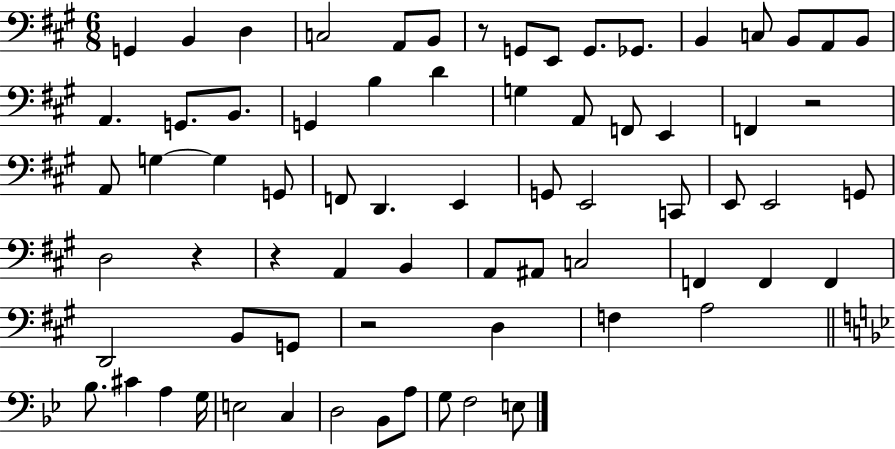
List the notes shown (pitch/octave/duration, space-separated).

G2/q B2/q D3/q C3/h A2/e B2/e R/e G2/e E2/e G2/e. Gb2/e. B2/q C3/e B2/e A2/e B2/e A2/q. G2/e. B2/e. G2/q B3/q D4/q G3/q A2/e F2/e E2/q F2/q R/h A2/e G3/q G3/q G2/e F2/e D2/q. E2/q G2/e E2/h C2/e E2/e E2/h G2/e D3/h R/q R/q A2/q B2/q A2/e A#2/e C3/h F2/q F2/q F2/q D2/h B2/e G2/e R/h D3/q F3/q A3/h Bb3/e. C#4/q A3/q G3/s E3/h C3/q D3/h Bb2/e A3/e G3/e F3/h E3/e